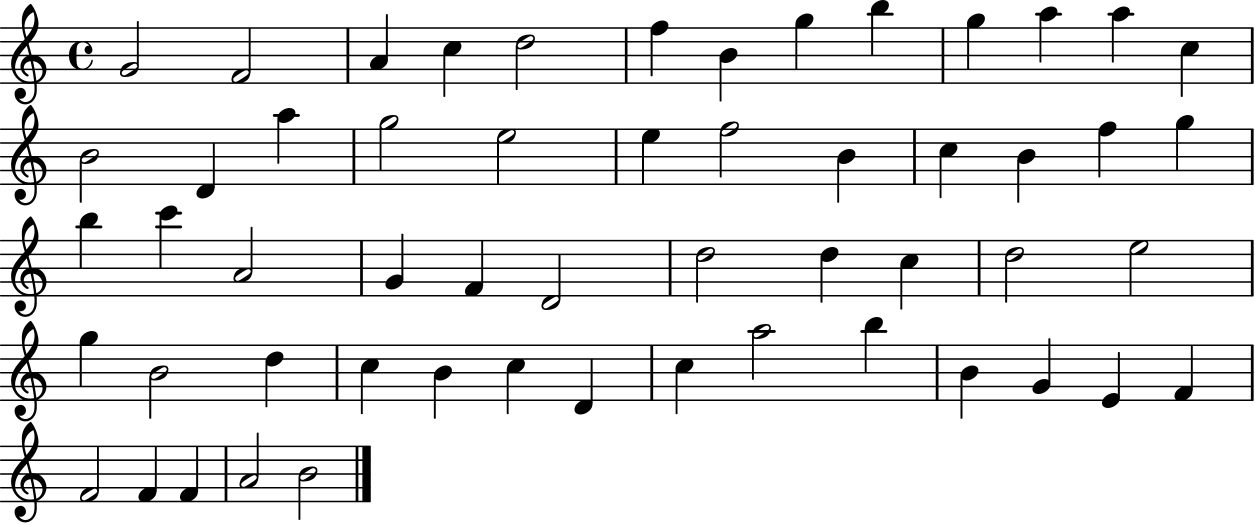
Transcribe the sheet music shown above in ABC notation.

X:1
T:
M:C
L:1/8
K:C
G4 F4 | A2 c2 d4 | f2 B2 g2 b2 | g2 a2 a2 c2 |
B4 D2 a2 | g4 e4 | e2 f4 B2 | c2 B2 f2 g2 |
b2 c'2 A4 | G2 F2 D4 | d4 d2 c2 | d4 e4 |
g2 B4 d2 | c2 B2 c2 D2 | c2 a4 b2 | B2 G2 E2 F2 |
F4 F2 F2 | A4 B4 |]